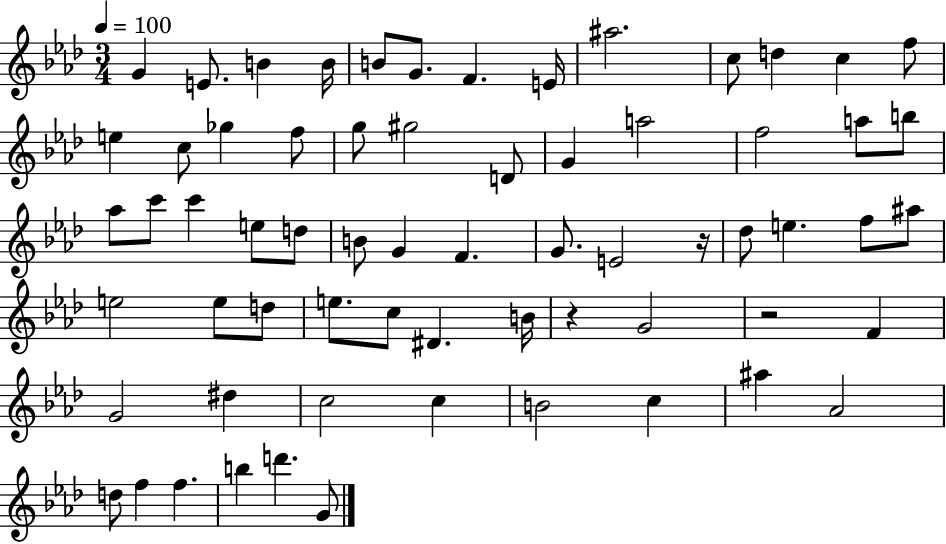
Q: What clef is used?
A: treble